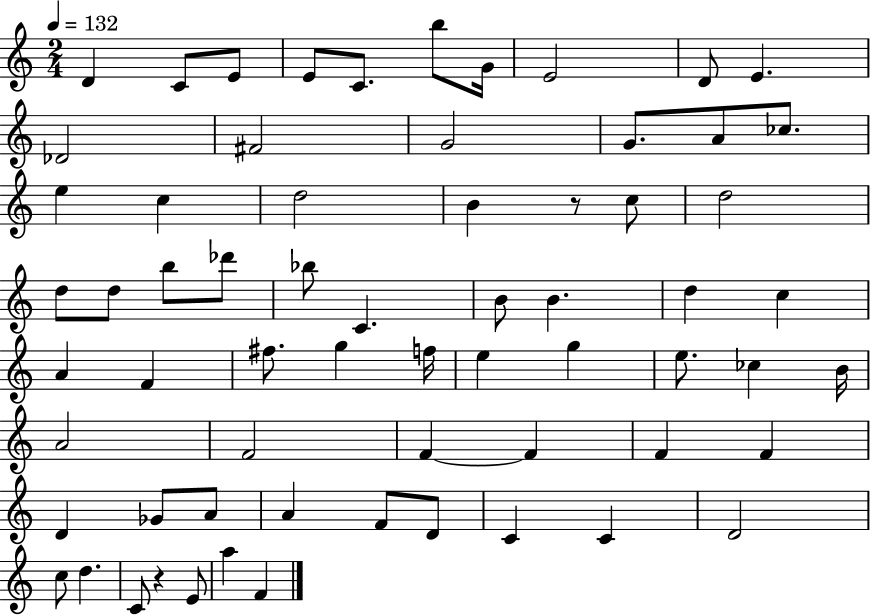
X:1
T:
M:2/4
L:1/8
Q:1/4=132
K:C
D2 C E | E C3/2 b G/2 | E4 | D E3 |
_D4 | ^F4 | G4 | G3/2 A _c3/2 |
e2 c2 | d4 | B2 z c | d4 |
d d b _d' | _b C3 | B B3 | d2 c2 |
A2 F2 | ^f3/2 g2 =f/2 | e2 g2 | e3/2 _c2 B/2 |
A4 | F4 | F2- F2 | F2 F2 |
D2 _G A | A2 F D | C2 C2 | D4 |
c d3 | C z2 E | a2 F2 |]